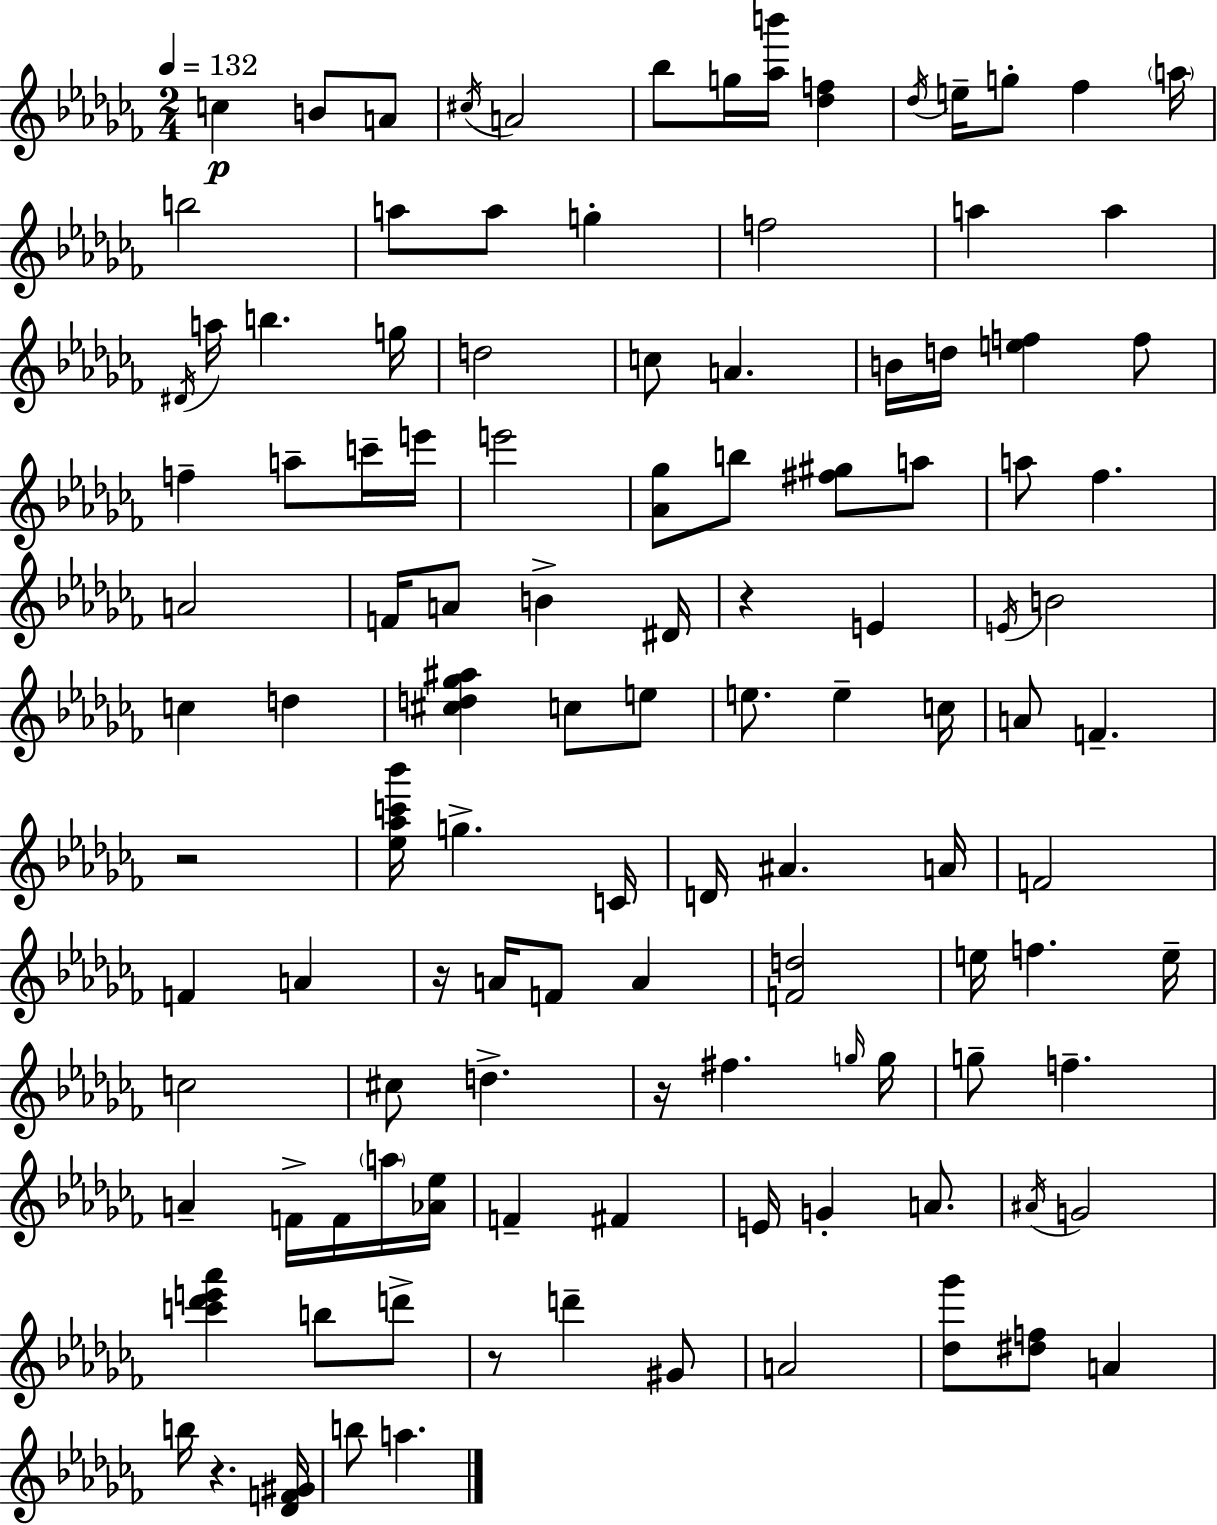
{
  \clef treble
  \numericTimeSignature
  \time 2/4
  \key aes \minor
  \tempo 4 = 132
  c''4\p b'8 a'8 | \acciaccatura { cis''16 } a'2 | bes''8 g''16 <aes'' b'''>16 <des'' f''>4 | \acciaccatura { des''16 } e''16-- g''8-. fes''4 \parenthesize a''16 | \break b''2 | a''8 a''8 g''4-. | f''2 | a''4 a''4 | \break \acciaccatura { dis'16 } a''16 b''4. g''16 | d''2 | c''8 a'4. | b'16 d''16 <e'' f''>4 f''8 | \break f''4-- a''8-- c'''16-- e'''16 | e'''2 | <aes' ges''>8 b''8 <fis'' gis''>8 a''8 | a''8 fes''4. | \break a'2 | f'16 a'8 b'4-> dis'16 | r4 e'4 | \acciaccatura { e'16 } b'2 | \break c''4 d''4 | <cis'' d'' ges'' ais''>4 c''8 e''8 | e''8. e''4-- c''16 | a'8 f'4.-- | \break r2 | <ees'' aes'' c''' bes'''>16 g''4.-> c'16 | d'16 ais'4. a'16 | f'2 | \break f'4 a'4 | r16 a'16 f'8 a'4 | <f' d''>2 | e''16 f''4. e''16-- | \break c''2 | cis''8 d''4.-> | r16 fis''4. \grace { g''16 } g''16 | g''8-- f''4.-- | \break a'4-- f'16-> f'16 \parenthesize a''16 <aes' ees''>16 | f'4-- fis'4 | e'16 g'4-. a'8. | \acciaccatura { ais'16 } g'2 | \break <c''' des''' e''' aes'''>4 b''8 d'''8-> | r8 d'''4-- gis'8 | a'2 | <des'' ges'''>8 <dis'' f''>8 a'4 | \break b''16 r4. <des' f' gis'>16 | b''8 a''4. | \bar "|."
}